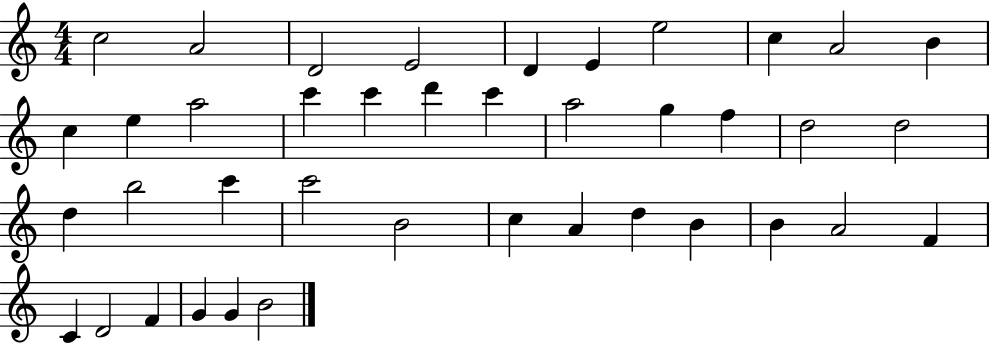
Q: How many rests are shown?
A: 0